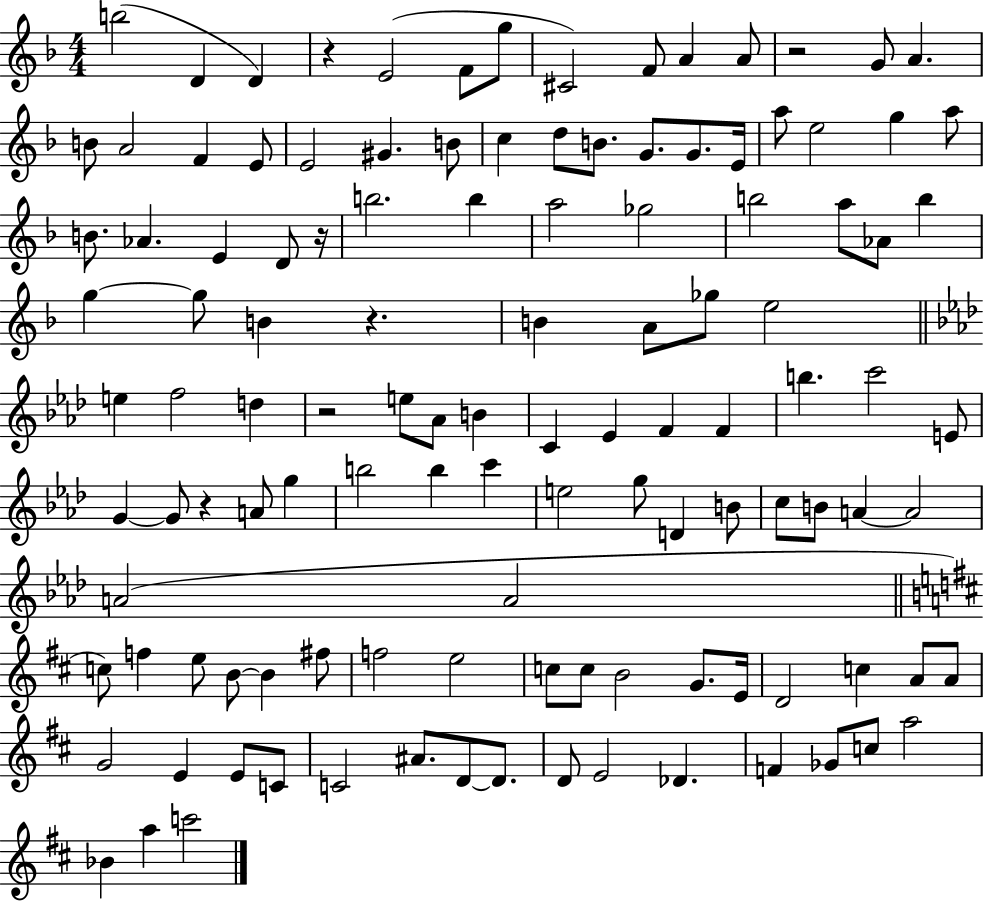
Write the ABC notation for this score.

X:1
T:
M:4/4
L:1/8
K:F
(=b4 D2 D2) | z2 (E4 F g | ^C4) F A2 A | z4 G A3 |
=B A4 F2 E | E4 ^G3 =B | c2 d =B3/2 G3/2 G3/2 E/2 | a e4 g2 a |
=B3/2 _A3 E2 D z/2 | =b6 =b2 | a4 _g4 | =b4 a _A =b2 |
g2- g =B2 z3 | =B2 A _g e4 ||
K:Ab
=e2 f4 =d2 | z4 =e A =B2 | C2 E2 F2 F2 | =b3 c'4 =E |
G2- G z2 =A g2 | =b4 =b2 c'2 | =e4 g =D2 =B | c =B =A2- =A4 |
(=A4 =A4 ||
K:Bm
=c) =f2 e B- B2 ^f | =f4 e4 | =c =c B4 G3/2 E/2 | D4 =c2 A A |
G4 E2 E =C | =C4 ^A3/2 D- D3/2 | D E4 _D3 | =F2 _G =c a4 |
_B2 a2 =c'4 |]